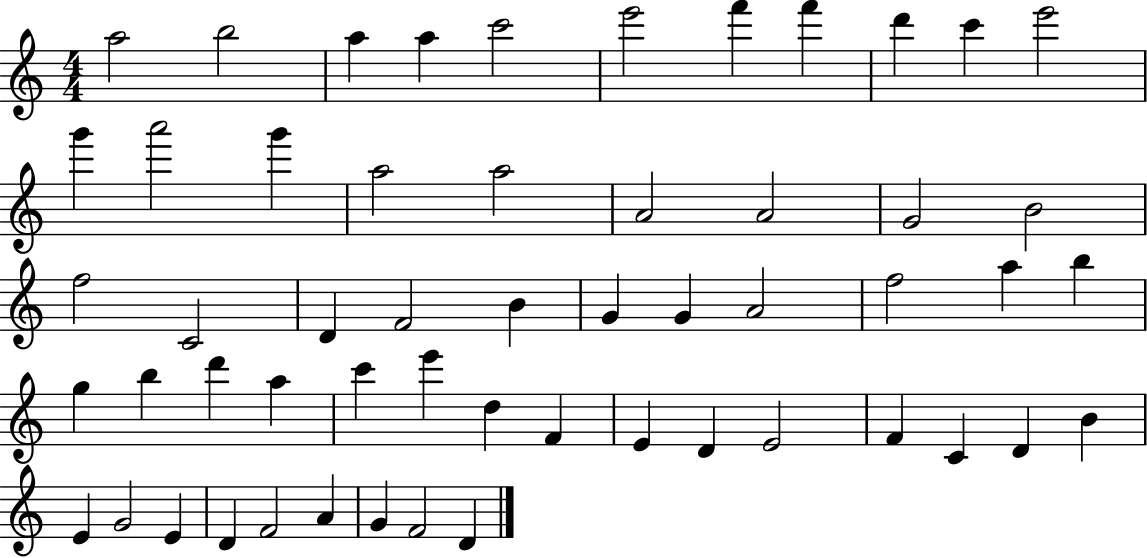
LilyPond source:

{
  \clef treble
  \numericTimeSignature
  \time 4/4
  \key c \major
  a''2 b''2 | a''4 a''4 c'''2 | e'''2 f'''4 f'''4 | d'''4 c'''4 e'''2 | \break g'''4 a'''2 g'''4 | a''2 a''2 | a'2 a'2 | g'2 b'2 | \break f''2 c'2 | d'4 f'2 b'4 | g'4 g'4 a'2 | f''2 a''4 b''4 | \break g''4 b''4 d'''4 a''4 | c'''4 e'''4 d''4 f'4 | e'4 d'4 e'2 | f'4 c'4 d'4 b'4 | \break e'4 g'2 e'4 | d'4 f'2 a'4 | g'4 f'2 d'4 | \bar "|."
}